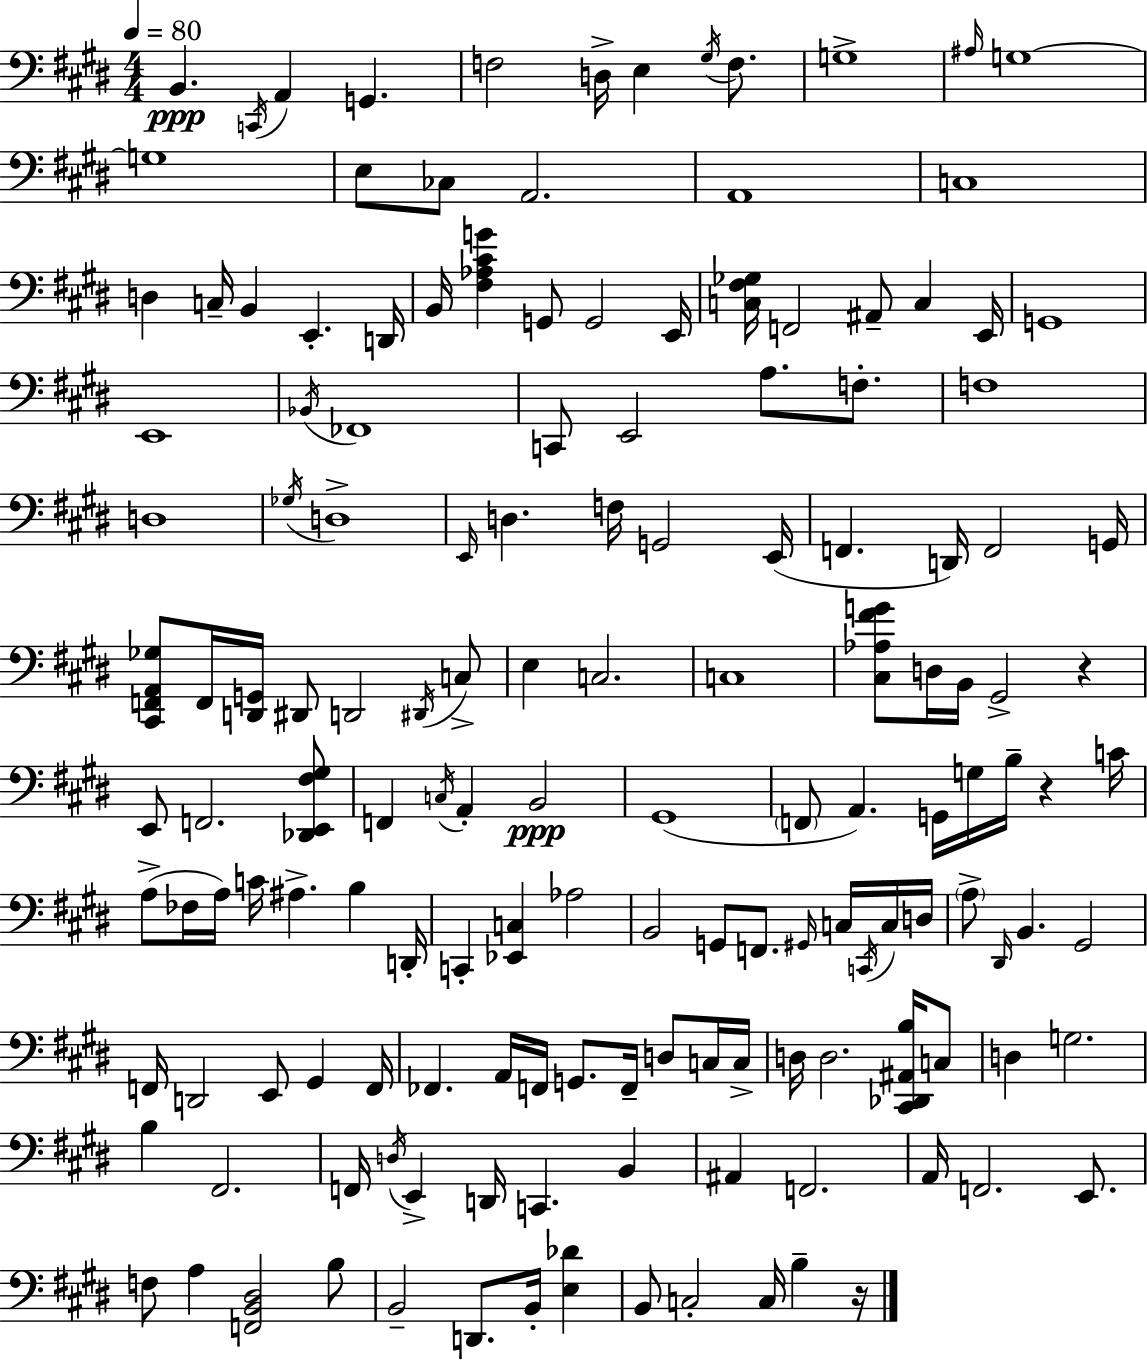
{
  \clef bass
  \numericTimeSignature
  \time 4/4
  \key e \major
  \tempo 4 = 80
  b,4.\ppp \acciaccatura { c,16 } a,4 g,4. | f2 d16-> e4 \acciaccatura { gis16 } f8. | g1-> | \grace { ais16 } g1~ | \break g1 | e8 ces8 a,2. | a,1 | c1 | \break d4 c16-- b,4 e,4.-. d,16 | b,16 <fis aes cis' g'>4 g,8 g,2 e,16 | <c fis ges>16 f,2 ais,8-- c4 e,16 | g,1 | \break e,1 | \acciaccatura { bes,16 } fes,1 | c,8 e,2 a8. f8.-. | f1 | \break d1 | \acciaccatura { ges16 } d1-> | \grace { e,16 } d4. f16 g,2 e,16( | f,4. d,16) f,2 g,16 | \break <cis, f, a, ges>8 f,16 <d, g,>16 dis,8 d,2 \acciaccatura { dis,16 } c8-> | e4 c2. | c1 | <cis aes fis' g'>8 d16 b,16 gis,2-> r4 | \break e,8 f,2. <des, e, fis gis>8 | f,4 \acciaccatura { c16 } a,4-. b,2\ppp | gis,1( | \parenthesize f,8 a,4.) g,16 g16 b16-- r4 c'16 | \break a8->( fes16 a16) c'16 ais4.-> b4 d,16-. | c,4-. <ees, c>4 aes2 | b,2 g,8 f,8. \grace { gis,16 } c16 \acciaccatura { c,16 } c16 d16 | \parenthesize a8-> \grace { dis,16 } b,4. gis,2 | \break f,16 d,2 e,8 gis,4 f,16 | fes,4. a,16 f,16 g,8. f,16-- d8 c16 c16-> | d16 d2. <cis, des, ais, b>16 c8 | d4 g2. | \break b4 fis,2. | f,16 \acciaccatura { d16 } e,4-> d,16 c,4. b,4 | ais,4 f,2. | a,16 f,2. e,8. | \break f8 a4 <f, b, dis>2 b8 | b,2-- d,8. b,16-. <e des'>4 | b,8 c2-. c16 b4-- r16 | \bar "|."
}